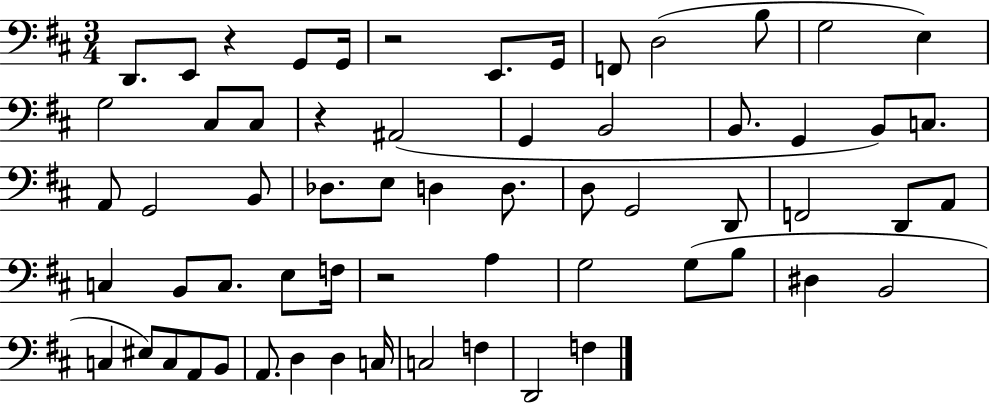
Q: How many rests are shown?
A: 4